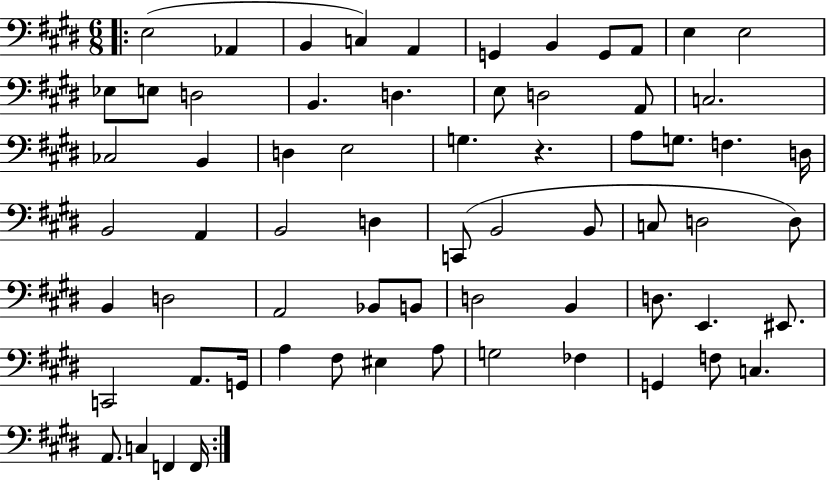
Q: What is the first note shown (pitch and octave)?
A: E3